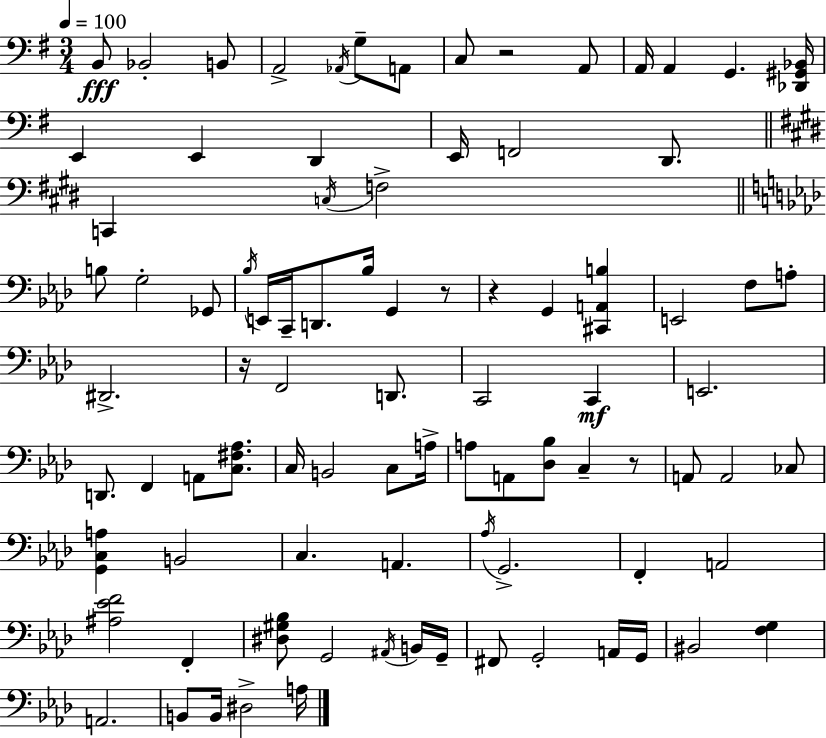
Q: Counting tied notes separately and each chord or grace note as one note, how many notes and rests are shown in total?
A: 88